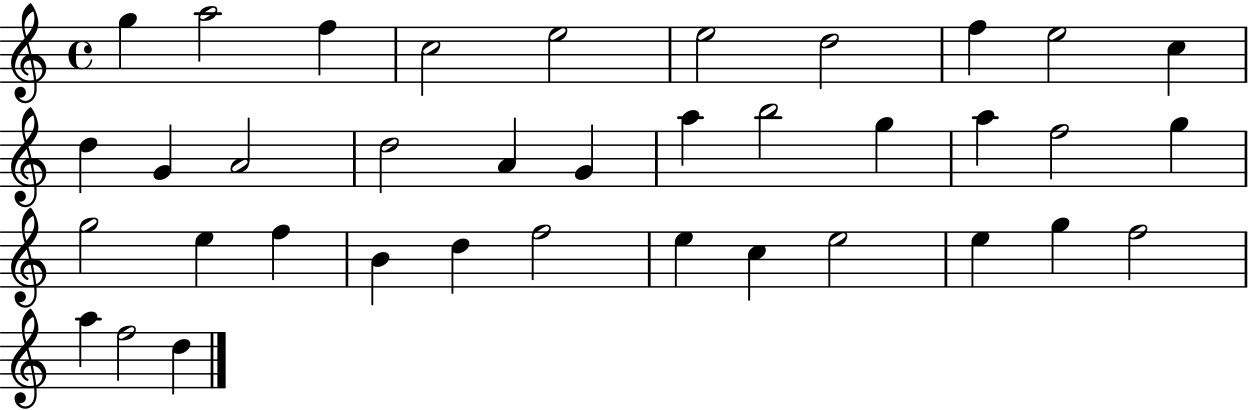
X:1
T:
M:C
L:1/8
K:C
g2 a4 f2 | c4 e4 | e4 d4 | f2 e4 c2 |
d2 G2 A4 | d4 A2 G2 | a2 b4 g2 | a2 f4 g2 |
g4 e2 f2 | B2 d2 f4 | e2 c2 e4 | e2 g2 f4 |
a2 f4 d2 |]